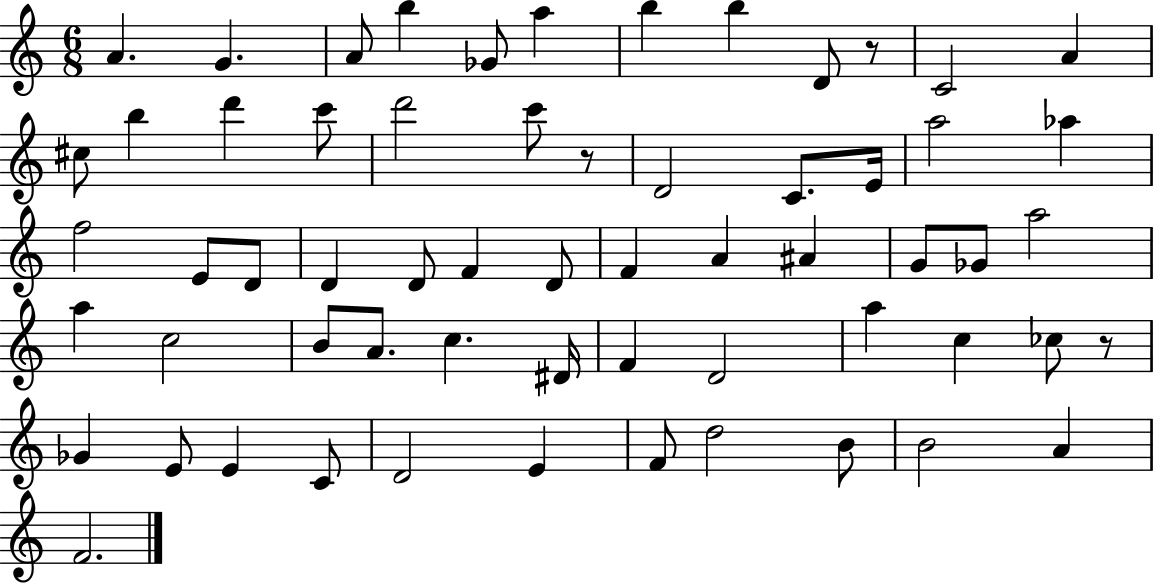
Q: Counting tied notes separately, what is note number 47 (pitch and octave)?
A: Gb4